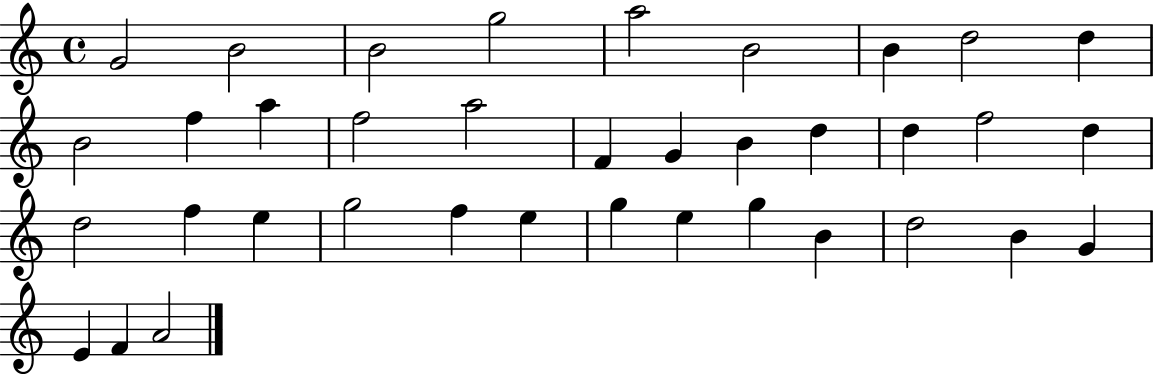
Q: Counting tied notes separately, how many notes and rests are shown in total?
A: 37